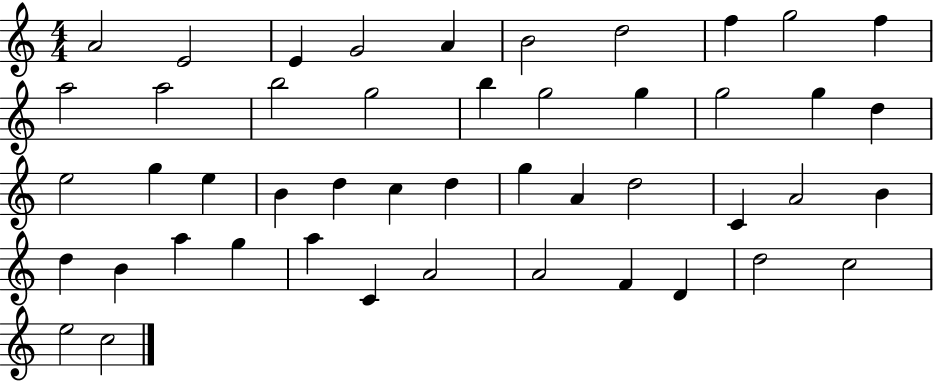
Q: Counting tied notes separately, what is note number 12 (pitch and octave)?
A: A5